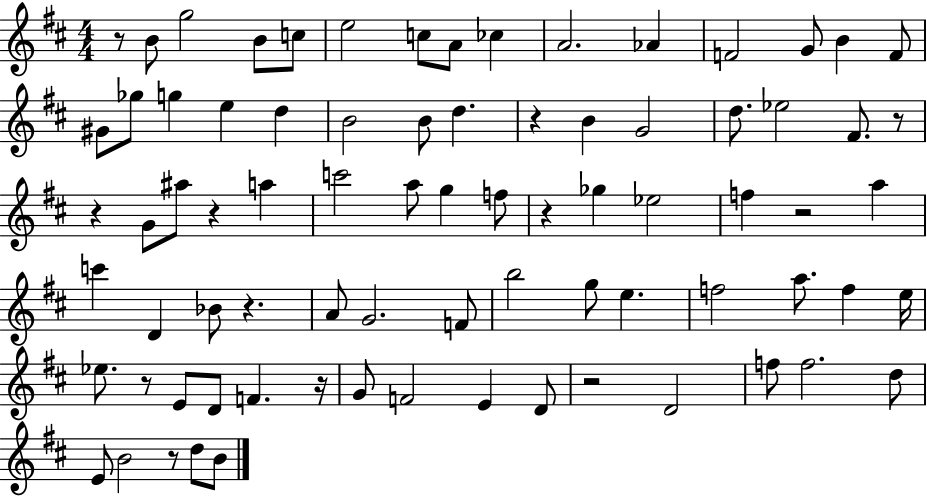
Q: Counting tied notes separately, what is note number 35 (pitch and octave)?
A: Gb5